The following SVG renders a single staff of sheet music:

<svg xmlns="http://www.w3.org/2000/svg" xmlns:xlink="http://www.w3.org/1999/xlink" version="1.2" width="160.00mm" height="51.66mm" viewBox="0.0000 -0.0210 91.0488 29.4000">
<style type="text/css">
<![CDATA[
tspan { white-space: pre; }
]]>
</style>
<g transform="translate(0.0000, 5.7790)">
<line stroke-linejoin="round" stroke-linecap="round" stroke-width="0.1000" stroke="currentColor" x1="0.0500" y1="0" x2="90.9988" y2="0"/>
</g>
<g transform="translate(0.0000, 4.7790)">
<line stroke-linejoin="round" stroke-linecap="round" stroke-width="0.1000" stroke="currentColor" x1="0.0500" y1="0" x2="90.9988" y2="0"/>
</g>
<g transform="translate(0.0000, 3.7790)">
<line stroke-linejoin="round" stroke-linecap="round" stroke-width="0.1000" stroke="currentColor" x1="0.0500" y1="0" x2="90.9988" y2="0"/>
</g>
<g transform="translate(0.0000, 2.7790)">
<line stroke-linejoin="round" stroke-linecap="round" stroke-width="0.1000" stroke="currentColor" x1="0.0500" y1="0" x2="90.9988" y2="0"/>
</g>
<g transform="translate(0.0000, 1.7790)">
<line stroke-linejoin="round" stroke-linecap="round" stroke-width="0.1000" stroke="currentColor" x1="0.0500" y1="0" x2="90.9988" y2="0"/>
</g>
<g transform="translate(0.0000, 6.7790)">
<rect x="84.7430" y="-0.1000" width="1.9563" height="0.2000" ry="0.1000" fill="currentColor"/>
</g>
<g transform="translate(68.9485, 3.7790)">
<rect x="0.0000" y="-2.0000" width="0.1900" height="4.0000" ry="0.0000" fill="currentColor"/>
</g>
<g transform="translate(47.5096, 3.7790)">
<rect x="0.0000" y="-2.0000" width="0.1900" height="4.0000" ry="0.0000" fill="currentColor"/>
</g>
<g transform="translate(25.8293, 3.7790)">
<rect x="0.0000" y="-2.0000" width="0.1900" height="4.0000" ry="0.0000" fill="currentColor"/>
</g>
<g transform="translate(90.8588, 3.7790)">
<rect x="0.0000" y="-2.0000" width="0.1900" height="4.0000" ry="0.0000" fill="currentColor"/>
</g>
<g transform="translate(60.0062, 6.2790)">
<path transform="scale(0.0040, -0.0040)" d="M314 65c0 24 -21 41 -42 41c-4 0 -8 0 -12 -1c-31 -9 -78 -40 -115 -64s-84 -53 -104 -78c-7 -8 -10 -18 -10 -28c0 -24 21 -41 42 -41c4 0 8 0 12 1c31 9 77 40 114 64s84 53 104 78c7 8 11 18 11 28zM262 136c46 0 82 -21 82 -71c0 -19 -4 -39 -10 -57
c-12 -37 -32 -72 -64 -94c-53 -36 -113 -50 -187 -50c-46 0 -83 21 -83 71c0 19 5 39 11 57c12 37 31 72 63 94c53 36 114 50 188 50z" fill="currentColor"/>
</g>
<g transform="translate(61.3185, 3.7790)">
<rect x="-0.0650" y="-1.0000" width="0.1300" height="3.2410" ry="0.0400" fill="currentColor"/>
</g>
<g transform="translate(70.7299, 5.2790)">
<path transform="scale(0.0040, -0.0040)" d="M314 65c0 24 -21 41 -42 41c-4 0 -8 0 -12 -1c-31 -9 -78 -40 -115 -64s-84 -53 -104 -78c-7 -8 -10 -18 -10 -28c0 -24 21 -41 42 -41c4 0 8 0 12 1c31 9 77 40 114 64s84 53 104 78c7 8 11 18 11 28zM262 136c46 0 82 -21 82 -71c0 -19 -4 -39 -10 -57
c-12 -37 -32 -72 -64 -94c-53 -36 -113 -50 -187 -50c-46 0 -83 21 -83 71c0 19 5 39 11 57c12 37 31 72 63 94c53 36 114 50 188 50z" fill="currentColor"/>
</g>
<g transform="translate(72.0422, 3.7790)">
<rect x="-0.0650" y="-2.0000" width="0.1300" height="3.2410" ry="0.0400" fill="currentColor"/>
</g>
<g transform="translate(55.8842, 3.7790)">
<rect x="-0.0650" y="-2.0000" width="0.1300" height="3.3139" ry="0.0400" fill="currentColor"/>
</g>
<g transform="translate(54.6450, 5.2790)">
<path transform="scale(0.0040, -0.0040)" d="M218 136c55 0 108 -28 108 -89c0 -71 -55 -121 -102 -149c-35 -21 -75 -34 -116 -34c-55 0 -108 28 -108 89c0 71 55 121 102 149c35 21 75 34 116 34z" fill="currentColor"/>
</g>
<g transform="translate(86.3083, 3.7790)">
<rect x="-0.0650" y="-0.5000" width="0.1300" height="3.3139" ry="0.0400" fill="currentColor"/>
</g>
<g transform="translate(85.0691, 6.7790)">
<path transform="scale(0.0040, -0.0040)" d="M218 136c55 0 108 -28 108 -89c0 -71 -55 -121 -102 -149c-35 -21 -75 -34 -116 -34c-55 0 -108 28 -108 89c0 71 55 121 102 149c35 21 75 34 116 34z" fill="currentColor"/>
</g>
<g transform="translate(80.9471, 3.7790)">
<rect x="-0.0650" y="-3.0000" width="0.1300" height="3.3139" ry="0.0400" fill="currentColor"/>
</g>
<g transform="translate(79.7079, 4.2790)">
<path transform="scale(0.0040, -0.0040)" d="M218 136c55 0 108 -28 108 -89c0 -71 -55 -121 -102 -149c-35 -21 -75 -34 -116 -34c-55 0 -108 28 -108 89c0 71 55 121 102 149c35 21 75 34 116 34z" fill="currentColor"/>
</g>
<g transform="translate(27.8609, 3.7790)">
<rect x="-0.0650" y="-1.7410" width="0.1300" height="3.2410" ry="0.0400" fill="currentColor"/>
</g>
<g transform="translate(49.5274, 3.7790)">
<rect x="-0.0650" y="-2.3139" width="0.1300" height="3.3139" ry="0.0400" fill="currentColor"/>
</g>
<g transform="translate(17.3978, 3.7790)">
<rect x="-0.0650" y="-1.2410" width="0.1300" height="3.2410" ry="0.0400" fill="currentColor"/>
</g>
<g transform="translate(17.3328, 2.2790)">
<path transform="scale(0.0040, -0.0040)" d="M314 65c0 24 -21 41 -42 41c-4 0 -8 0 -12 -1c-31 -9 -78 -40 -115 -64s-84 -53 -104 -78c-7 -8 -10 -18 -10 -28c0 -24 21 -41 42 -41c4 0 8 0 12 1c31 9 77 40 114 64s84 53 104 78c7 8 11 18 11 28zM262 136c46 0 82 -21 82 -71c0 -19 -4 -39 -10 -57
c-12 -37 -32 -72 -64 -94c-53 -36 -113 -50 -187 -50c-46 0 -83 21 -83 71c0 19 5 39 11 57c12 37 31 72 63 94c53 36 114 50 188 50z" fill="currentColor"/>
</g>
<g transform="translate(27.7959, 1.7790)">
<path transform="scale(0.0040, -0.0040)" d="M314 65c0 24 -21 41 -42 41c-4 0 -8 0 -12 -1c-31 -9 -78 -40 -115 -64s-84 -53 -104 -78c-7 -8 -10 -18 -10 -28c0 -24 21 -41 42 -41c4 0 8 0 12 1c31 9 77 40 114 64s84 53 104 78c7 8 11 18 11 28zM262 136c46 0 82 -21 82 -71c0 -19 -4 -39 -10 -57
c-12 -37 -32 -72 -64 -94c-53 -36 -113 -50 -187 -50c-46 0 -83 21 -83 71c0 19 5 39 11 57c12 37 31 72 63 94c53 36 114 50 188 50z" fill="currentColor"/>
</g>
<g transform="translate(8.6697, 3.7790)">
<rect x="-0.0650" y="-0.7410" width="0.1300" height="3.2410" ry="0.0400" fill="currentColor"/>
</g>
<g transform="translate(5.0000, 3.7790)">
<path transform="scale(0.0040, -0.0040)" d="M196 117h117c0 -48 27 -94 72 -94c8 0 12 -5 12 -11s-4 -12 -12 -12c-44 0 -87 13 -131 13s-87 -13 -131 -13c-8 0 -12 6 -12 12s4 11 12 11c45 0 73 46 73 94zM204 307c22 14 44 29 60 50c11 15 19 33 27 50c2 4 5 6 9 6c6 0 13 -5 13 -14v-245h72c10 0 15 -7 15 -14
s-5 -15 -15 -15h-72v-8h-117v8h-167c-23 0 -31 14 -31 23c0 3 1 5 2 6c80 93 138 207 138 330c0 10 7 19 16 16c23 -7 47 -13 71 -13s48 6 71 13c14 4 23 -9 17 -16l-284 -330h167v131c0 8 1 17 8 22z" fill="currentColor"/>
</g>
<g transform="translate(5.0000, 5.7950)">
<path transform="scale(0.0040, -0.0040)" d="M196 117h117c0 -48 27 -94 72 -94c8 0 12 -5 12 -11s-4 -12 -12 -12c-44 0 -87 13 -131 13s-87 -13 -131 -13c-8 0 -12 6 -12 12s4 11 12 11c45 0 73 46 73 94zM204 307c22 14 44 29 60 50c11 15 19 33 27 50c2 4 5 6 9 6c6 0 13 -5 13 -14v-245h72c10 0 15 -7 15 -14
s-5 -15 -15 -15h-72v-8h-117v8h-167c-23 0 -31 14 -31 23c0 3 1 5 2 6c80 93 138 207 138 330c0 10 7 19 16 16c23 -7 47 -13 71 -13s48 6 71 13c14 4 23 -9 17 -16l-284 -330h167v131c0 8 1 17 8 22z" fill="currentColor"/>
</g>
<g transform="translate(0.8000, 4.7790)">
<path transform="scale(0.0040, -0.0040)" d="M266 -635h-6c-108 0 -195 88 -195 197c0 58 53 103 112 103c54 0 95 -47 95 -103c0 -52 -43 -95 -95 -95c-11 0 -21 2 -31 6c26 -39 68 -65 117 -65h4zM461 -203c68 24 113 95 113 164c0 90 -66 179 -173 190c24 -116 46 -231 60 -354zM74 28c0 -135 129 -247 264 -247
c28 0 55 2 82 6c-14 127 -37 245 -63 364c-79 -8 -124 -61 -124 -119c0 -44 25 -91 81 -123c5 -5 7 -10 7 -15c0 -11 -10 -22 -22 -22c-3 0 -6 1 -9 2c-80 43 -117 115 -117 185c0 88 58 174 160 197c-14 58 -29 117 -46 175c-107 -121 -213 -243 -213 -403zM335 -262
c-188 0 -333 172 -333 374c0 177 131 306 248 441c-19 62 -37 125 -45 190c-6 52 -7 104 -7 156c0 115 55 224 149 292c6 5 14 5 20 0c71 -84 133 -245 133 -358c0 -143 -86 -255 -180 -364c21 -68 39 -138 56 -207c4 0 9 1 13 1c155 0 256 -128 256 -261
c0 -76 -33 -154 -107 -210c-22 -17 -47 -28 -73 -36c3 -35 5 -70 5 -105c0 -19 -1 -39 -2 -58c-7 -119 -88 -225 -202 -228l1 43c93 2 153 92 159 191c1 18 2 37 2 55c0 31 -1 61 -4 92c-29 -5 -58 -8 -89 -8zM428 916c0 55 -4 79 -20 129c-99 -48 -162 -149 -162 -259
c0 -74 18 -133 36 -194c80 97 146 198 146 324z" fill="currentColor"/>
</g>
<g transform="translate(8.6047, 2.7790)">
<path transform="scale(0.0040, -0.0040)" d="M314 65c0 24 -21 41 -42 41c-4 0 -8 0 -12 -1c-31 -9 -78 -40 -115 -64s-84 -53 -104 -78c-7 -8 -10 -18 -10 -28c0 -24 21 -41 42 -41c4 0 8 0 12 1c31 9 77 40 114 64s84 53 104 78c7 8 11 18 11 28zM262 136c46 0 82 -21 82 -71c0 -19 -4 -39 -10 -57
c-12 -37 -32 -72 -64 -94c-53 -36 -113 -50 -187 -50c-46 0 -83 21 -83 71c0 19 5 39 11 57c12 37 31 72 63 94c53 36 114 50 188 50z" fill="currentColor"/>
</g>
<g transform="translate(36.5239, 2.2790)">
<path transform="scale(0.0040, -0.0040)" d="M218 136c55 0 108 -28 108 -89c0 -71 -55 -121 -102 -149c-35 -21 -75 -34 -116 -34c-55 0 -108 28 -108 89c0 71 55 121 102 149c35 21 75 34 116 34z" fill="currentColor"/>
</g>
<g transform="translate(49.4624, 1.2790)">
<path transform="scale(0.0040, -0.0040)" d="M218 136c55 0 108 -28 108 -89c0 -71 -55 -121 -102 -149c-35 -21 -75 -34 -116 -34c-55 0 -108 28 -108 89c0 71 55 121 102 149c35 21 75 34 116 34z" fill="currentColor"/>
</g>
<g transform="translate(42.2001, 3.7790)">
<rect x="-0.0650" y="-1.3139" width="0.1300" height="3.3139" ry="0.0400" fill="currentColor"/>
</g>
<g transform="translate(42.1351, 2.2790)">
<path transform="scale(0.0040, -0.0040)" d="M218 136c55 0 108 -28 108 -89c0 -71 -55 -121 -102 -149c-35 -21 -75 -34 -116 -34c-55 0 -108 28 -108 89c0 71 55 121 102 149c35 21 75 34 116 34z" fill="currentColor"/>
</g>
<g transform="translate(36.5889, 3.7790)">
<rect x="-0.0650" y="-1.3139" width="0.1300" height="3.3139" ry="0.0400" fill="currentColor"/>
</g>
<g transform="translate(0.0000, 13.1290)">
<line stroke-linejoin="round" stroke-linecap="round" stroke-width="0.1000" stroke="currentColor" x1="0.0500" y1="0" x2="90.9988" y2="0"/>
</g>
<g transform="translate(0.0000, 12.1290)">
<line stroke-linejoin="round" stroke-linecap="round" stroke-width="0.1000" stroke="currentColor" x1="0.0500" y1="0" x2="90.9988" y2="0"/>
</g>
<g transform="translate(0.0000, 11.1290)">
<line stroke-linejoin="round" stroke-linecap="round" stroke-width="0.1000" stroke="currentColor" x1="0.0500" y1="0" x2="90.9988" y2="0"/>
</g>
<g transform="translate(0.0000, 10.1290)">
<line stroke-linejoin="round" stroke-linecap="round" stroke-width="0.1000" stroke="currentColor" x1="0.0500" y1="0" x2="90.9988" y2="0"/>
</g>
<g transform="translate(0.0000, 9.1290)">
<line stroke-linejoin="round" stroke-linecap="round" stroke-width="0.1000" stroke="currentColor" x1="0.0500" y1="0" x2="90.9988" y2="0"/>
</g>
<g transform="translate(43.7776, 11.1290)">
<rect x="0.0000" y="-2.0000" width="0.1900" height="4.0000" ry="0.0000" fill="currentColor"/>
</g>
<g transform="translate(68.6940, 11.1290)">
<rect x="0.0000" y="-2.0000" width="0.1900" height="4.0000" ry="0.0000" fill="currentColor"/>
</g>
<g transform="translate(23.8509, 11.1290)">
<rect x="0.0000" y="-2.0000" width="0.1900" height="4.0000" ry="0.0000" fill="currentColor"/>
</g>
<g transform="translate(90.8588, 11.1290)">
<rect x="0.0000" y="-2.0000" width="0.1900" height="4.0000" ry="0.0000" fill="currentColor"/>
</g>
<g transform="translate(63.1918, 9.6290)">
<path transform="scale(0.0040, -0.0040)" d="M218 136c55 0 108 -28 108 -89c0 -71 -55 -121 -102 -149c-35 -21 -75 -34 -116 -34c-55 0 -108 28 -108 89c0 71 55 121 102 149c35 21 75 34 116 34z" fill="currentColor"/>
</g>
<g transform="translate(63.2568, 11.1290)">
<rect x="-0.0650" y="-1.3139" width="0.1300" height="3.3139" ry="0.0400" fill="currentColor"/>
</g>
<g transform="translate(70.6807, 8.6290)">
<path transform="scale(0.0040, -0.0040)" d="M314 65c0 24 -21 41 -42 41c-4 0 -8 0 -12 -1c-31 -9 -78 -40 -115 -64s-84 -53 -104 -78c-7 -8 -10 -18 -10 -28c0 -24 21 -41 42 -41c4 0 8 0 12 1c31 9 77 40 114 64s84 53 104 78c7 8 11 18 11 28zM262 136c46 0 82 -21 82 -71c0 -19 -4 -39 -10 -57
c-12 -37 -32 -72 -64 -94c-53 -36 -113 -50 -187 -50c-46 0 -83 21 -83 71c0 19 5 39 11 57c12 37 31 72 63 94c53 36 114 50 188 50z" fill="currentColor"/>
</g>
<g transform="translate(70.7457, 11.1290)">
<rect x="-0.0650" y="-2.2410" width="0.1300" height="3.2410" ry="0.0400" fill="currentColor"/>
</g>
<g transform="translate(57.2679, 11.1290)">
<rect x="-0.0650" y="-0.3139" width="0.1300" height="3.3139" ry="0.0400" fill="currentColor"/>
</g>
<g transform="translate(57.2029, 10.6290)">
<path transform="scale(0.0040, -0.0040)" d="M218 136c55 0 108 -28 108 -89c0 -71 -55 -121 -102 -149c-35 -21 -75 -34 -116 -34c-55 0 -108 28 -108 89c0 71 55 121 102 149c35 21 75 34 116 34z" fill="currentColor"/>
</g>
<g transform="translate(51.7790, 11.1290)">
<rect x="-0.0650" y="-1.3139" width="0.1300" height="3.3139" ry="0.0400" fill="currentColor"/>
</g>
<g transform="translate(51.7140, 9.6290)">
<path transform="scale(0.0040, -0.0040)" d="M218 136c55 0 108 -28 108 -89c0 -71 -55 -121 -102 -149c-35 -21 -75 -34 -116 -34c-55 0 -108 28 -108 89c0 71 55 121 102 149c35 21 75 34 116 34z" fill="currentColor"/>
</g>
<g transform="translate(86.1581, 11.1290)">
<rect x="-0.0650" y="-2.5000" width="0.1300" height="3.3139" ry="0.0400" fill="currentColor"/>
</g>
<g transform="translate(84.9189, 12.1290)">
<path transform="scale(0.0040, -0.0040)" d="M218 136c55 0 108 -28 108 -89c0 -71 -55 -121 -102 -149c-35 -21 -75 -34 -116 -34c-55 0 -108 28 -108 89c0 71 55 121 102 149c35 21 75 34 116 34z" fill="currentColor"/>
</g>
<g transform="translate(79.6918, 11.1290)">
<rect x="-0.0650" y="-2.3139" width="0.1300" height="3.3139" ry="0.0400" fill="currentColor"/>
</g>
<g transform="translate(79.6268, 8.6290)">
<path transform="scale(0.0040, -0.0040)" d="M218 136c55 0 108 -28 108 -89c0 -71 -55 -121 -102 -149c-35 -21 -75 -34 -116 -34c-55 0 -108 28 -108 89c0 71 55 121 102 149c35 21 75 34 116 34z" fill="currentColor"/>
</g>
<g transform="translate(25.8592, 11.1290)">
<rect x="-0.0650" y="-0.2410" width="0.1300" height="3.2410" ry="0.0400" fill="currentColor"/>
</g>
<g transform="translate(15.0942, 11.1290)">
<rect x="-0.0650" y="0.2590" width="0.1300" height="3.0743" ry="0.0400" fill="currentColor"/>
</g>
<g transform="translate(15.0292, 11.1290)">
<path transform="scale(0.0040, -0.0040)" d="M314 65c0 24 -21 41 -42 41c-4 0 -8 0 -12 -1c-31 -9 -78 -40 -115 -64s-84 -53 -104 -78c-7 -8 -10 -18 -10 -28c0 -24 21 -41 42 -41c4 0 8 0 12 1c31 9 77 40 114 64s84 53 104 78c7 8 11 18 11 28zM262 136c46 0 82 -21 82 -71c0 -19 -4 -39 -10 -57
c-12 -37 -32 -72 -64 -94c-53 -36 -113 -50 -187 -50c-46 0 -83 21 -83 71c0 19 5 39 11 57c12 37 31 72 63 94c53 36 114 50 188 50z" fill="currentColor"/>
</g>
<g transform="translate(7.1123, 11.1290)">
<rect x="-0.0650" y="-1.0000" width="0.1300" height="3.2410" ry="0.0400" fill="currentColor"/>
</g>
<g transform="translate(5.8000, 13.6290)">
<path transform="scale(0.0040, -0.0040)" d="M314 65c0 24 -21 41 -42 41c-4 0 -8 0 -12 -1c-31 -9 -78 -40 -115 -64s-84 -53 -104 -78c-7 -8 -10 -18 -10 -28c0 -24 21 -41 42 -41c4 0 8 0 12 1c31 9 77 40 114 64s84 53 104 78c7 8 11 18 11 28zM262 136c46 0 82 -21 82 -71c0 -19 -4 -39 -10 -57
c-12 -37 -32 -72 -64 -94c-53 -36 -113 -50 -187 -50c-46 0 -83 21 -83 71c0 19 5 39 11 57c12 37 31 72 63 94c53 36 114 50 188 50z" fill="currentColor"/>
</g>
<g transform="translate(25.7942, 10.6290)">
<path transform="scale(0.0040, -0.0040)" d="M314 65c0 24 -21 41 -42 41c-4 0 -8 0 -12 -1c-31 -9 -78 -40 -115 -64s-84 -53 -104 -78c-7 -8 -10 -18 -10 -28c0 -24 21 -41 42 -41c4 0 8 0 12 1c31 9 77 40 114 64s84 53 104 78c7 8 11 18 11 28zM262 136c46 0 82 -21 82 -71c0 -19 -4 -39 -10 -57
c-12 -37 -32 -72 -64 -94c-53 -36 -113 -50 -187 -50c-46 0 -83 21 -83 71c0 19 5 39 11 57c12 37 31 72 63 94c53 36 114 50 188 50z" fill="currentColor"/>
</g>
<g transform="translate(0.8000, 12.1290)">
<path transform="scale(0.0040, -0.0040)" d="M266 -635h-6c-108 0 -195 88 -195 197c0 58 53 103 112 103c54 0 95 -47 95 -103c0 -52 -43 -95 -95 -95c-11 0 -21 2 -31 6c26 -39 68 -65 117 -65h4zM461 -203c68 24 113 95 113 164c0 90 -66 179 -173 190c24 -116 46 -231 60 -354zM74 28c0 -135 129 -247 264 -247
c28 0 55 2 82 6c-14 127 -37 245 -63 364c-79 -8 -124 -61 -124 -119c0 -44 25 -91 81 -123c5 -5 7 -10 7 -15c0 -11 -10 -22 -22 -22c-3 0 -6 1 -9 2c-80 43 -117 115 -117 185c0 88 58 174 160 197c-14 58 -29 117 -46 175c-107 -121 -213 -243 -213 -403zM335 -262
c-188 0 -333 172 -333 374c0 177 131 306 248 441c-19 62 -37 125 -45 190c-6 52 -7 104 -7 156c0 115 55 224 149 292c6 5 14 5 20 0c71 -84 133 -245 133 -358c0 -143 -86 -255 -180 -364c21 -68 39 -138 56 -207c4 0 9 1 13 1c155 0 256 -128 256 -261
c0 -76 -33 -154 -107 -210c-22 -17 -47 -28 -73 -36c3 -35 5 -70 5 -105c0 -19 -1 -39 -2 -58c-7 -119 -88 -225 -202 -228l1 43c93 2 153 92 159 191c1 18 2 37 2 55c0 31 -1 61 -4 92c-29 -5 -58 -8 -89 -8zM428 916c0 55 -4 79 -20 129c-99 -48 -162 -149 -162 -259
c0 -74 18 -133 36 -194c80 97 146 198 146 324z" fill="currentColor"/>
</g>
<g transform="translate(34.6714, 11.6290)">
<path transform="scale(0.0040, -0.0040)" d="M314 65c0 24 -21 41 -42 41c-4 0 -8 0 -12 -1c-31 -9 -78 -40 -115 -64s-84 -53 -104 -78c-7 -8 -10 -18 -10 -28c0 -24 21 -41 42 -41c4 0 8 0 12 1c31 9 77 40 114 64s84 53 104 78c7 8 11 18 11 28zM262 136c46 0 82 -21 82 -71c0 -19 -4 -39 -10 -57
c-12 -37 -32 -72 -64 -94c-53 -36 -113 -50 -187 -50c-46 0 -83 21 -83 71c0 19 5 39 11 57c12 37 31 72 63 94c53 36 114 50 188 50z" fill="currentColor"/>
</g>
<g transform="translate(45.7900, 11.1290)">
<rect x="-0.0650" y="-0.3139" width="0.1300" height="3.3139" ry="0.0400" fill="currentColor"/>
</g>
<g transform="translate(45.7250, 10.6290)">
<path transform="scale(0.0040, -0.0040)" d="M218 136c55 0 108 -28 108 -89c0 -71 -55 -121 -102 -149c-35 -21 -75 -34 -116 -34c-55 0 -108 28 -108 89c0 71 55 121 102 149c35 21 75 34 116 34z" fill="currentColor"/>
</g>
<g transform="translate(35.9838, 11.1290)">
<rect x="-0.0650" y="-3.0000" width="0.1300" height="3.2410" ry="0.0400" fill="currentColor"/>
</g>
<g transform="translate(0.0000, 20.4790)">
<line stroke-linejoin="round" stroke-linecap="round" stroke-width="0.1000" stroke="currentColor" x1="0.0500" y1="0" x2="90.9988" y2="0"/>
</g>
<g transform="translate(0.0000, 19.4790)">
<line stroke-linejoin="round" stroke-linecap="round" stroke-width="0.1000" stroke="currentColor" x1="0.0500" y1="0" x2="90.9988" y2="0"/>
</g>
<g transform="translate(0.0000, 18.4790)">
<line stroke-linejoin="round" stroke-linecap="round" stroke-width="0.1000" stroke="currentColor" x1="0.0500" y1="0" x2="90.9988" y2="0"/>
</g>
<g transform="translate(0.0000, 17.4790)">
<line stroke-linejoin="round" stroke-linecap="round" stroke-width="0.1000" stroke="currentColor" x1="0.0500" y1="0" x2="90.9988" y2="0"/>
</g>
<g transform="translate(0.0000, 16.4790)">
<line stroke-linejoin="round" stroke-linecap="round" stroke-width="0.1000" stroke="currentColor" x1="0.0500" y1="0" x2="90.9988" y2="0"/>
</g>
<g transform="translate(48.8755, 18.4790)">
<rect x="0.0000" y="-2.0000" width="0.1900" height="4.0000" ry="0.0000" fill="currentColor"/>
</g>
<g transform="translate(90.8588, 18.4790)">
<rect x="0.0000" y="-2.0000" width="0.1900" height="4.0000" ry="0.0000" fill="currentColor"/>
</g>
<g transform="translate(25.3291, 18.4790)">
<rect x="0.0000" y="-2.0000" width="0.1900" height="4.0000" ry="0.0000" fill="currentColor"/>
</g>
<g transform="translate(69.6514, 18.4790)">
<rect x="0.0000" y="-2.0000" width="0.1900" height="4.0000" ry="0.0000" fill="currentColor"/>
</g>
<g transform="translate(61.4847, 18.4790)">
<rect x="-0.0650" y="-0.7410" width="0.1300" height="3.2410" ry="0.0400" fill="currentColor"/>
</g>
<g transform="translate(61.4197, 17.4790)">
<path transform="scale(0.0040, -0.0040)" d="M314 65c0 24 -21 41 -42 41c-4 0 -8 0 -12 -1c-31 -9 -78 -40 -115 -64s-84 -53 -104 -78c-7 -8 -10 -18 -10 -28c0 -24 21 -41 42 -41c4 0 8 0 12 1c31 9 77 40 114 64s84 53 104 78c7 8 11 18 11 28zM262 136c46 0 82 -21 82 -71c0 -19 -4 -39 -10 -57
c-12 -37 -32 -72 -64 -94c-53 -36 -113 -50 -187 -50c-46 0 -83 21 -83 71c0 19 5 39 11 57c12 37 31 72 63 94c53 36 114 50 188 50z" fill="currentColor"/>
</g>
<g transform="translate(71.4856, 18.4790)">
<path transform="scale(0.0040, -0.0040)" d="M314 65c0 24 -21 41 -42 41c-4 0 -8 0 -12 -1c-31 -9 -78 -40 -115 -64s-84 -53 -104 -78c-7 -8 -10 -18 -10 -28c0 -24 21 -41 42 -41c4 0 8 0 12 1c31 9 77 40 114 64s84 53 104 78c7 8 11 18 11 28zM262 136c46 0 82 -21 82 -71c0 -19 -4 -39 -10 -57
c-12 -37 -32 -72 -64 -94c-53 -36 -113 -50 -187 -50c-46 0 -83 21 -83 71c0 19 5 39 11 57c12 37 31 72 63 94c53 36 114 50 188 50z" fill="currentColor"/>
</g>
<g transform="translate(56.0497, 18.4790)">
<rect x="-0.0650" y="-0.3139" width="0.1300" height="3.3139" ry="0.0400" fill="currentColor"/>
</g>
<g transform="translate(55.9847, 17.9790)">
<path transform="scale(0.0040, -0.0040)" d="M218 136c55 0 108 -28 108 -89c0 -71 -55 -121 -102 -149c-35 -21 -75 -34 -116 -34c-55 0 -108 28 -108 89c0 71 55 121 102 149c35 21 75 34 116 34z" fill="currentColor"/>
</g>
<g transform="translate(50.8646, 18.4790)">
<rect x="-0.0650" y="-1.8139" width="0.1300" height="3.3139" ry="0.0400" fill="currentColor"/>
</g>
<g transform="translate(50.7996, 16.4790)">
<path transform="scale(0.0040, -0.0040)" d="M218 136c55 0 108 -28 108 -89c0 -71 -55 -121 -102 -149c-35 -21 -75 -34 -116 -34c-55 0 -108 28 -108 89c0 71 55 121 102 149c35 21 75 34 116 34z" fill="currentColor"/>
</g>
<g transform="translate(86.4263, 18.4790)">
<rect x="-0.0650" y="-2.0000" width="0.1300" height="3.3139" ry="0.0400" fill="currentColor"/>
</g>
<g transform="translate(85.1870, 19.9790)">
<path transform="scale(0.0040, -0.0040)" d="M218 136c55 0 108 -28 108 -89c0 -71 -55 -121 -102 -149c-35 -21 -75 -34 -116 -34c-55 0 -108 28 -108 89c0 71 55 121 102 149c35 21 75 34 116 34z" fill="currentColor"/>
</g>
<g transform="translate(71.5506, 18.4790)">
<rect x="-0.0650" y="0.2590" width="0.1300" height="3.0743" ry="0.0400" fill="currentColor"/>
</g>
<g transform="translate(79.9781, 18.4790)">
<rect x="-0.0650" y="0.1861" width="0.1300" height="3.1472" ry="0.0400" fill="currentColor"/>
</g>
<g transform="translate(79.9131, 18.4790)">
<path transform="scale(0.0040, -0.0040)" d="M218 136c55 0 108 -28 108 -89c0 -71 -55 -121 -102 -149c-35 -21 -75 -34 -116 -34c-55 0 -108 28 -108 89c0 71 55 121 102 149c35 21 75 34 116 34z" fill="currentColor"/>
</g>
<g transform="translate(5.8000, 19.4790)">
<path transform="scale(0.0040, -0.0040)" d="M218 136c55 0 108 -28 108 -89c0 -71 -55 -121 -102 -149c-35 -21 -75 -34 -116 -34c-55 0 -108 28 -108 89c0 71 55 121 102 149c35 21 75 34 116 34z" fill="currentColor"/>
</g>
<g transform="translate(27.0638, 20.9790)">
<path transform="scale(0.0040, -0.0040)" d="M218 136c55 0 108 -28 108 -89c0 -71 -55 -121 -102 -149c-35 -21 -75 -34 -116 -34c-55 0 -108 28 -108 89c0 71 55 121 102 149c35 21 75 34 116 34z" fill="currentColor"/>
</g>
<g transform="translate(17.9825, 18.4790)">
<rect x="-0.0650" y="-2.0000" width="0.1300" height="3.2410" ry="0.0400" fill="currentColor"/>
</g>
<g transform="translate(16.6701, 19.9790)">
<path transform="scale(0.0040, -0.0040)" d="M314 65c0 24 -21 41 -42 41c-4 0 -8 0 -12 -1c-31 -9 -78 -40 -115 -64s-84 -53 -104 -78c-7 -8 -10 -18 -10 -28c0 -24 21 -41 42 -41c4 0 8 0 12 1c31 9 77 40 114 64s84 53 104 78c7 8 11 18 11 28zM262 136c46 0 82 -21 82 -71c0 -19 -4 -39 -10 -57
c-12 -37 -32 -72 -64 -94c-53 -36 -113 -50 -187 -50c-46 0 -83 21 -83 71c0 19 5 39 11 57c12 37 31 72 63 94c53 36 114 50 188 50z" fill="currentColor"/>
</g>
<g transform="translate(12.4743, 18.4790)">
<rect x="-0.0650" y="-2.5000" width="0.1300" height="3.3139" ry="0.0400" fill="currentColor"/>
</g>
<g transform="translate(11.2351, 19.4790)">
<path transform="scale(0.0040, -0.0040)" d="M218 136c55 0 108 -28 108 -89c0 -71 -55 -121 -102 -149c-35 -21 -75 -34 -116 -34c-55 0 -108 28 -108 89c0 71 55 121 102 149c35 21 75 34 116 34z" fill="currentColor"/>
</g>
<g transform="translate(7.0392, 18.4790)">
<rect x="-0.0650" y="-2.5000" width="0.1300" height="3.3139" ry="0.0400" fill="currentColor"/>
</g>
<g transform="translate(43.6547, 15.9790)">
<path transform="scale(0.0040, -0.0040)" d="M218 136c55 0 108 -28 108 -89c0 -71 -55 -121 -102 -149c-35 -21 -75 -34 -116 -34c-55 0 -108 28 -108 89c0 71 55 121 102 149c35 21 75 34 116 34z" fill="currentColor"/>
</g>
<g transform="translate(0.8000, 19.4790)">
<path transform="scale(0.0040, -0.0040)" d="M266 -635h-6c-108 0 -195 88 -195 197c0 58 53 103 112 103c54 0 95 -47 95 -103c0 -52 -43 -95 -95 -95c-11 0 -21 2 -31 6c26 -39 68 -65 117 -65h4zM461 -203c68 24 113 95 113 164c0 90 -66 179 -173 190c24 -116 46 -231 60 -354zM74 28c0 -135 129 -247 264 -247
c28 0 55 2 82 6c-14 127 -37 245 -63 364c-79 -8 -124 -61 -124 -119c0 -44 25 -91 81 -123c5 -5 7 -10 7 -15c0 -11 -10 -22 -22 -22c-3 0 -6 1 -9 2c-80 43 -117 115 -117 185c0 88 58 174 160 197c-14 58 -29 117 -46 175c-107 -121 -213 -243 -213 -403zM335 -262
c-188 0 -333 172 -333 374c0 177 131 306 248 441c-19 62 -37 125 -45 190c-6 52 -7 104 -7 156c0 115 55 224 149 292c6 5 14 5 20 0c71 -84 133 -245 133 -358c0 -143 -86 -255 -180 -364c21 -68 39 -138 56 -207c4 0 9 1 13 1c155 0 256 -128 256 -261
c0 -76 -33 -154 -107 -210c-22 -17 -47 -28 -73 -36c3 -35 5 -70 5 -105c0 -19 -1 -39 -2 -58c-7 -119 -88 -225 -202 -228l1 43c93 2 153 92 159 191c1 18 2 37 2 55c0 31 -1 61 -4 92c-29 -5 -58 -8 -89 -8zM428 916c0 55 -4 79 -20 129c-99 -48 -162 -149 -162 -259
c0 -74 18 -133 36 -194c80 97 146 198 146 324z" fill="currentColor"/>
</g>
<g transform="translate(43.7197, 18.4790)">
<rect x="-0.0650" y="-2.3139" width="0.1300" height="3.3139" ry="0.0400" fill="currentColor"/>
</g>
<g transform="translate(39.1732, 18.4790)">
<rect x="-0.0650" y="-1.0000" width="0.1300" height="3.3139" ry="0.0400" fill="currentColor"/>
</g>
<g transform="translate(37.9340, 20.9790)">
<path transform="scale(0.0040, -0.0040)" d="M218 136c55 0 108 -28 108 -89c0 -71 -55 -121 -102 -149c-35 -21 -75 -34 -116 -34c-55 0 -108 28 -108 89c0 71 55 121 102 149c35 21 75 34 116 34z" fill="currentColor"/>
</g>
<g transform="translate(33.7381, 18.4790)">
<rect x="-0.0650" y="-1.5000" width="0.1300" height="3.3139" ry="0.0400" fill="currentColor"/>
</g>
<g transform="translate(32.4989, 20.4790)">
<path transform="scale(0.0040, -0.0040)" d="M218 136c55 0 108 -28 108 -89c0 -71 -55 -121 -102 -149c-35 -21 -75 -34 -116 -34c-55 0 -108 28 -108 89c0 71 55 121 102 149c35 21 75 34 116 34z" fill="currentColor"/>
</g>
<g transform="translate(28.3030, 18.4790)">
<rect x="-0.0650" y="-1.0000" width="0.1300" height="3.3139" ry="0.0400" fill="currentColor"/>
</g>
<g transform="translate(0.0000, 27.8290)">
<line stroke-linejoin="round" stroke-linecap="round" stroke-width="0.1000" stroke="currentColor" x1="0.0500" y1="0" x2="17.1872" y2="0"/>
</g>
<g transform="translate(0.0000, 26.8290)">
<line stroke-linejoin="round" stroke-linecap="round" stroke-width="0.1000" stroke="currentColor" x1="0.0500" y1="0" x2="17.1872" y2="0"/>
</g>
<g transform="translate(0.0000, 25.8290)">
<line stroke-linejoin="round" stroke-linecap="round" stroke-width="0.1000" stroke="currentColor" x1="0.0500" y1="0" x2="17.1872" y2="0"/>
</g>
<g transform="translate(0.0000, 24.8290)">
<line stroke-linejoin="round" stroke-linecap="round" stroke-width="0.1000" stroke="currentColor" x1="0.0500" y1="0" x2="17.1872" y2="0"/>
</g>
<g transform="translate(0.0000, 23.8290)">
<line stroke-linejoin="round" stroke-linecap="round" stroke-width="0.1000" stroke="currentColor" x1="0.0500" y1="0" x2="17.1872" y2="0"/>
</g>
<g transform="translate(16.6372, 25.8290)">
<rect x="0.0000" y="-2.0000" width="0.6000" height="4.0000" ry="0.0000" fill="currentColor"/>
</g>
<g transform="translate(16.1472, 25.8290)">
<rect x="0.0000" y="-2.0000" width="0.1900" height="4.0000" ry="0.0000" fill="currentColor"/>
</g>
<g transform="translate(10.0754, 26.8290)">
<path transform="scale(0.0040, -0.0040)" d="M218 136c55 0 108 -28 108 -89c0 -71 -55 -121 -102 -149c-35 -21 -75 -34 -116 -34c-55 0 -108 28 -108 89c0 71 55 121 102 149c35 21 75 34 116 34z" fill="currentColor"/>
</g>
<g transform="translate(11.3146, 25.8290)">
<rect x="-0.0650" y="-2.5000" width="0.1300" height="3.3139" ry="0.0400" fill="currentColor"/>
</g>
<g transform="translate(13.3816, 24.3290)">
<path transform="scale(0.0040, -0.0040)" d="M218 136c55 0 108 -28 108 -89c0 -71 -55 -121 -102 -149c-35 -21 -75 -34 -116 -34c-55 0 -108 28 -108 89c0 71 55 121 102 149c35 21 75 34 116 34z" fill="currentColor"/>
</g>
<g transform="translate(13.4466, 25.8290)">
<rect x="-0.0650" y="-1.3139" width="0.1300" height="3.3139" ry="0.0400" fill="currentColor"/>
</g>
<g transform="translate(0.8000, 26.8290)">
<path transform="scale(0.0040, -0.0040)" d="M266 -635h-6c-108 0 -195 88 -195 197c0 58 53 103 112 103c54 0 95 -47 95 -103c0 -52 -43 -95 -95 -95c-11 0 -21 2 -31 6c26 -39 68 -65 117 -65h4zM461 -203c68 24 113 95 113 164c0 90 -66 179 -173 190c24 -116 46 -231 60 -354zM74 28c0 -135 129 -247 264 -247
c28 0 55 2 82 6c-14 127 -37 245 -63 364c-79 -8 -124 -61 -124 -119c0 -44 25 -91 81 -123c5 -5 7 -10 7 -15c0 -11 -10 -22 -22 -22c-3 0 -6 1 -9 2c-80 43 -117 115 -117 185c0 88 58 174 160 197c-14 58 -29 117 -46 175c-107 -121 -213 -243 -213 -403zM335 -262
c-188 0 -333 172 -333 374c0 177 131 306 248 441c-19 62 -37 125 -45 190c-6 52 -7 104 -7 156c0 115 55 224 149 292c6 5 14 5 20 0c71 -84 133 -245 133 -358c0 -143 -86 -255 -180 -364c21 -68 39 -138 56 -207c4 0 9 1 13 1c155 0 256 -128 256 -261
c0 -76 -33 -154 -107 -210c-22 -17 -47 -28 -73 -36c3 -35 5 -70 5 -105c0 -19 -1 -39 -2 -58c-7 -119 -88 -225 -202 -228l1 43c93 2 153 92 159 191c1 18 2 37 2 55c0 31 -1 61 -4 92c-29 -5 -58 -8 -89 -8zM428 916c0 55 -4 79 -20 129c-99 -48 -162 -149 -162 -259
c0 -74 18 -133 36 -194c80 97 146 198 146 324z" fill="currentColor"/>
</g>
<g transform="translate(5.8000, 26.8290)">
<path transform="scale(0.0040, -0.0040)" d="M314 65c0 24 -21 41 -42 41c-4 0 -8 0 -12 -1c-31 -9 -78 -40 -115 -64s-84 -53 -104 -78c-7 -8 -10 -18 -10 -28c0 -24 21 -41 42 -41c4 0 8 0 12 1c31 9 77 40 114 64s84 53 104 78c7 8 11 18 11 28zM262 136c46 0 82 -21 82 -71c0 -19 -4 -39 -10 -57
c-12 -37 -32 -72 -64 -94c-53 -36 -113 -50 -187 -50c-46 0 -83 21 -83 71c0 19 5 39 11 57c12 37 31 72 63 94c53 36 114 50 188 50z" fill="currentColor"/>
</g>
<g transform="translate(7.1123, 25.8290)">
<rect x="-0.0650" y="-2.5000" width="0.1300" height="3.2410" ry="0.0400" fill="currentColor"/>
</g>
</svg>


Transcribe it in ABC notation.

X:1
T:
M:4/4
L:1/8
K:C
d4 e4 | f4 e2 e2 | g2 F2 D4 | F4 A2 C2 |
D4 B4 | c4 A4 | c2 e2 c2 e2 | g4 g2 G2 |
G2 G2 F4 | D2 E2 D2 g2 | f2 c2 d4 | B4 B2 F2 |
G4 G2 e2 |]